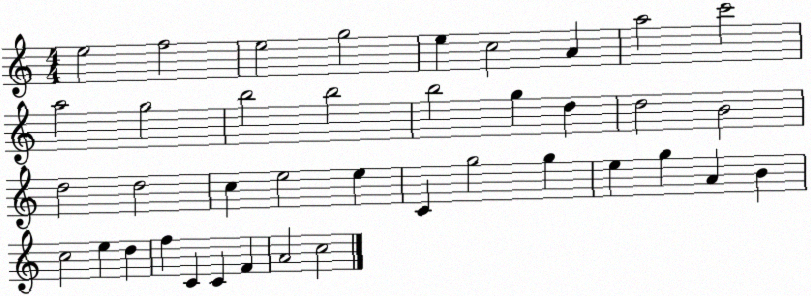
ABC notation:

X:1
T:
M:4/4
L:1/8
K:C
e4 f4 | e4 g4 | e2 c4 A2 | a4 c'4 |
a4 g4 | b4 b4 | b4 g2 d2 | d4 B4 |
d4 d4 | c2 e4 e2 | C2 g4 g2 | e2 g2 A2 B2 |
c4 e2 d2 | f2 C2 C2 F2 | A4 c4 |]